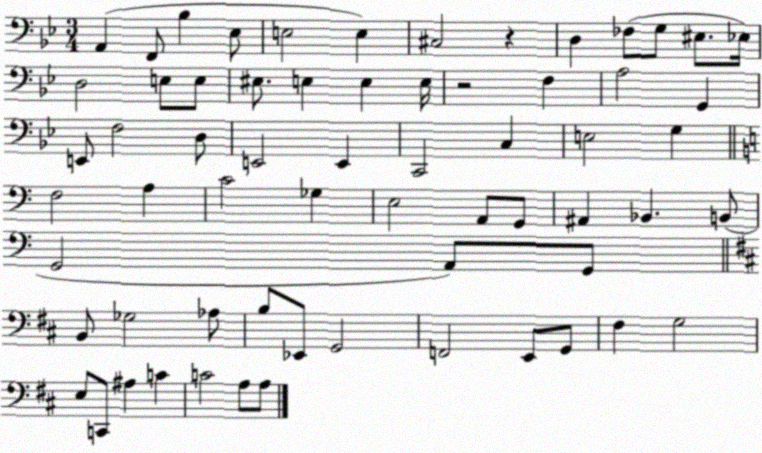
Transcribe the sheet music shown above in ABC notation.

X:1
T:
M:3/4
L:1/8
K:Bb clef=bass
(A,,2 F,, B,2 E, | =E,4 =E,2) | ^C,4 z2 | D,2 (_F, G, ^E,3/2 _E,/2) |
D,4 =E, =E, | ^E,3/2 =E,2 =E,2 =E,/2 | z4 F,2 | A,4 G,,2 |
=E,, F,4 D, | =E,,4 =E,,2 | C,,4 C,2 | =E,4 G,2 ||
K:C clef=bass
F,4 A,2 | C4 _G,2 | E,4 A,, G,, | ^A,,2 _B,,3 (=B,, |
G,,4 A,,) G,, ||
K:Bm clef=bass
B,, _G,4 _A, | B, _E,, G,,4 | =F,,4 E,, G,, | F,2 G,4 |
E, =C,, ^A,2 =C2 | =C4 A, A, |]